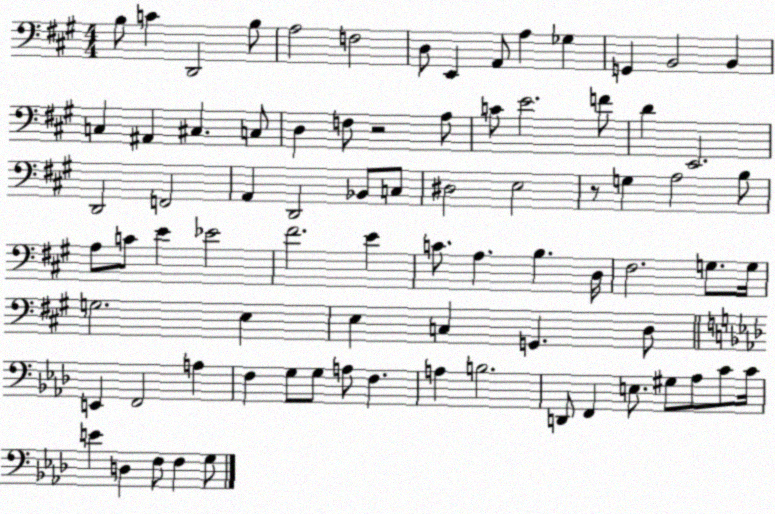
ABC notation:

X:1
T:
M:4/4
L:1/8
K:A clef=bass
B, =C2 D,,4 B, | A,4 =F,4 | D, E,,2 A,, A,2 _G,2 | =G,,2 B,,4 B,,2 |
=C,2 ^A,,2 ^C,3 =C, | D,2 =F, z4 A, | =C E6 =F | D2 E,,6 |
D,,4 =F,,4 | A,,2 D,,4 _B,, =C, | ^D,4 E,4 | z =G,2 A,4 B, |
A, =C E2 _E4 | F6 E2 | =C3/2 A,3 B,3 D,/2 | F,6 =G,3/2 =G,/2 |
=G,6 E,2 | E,2 =C,2 =G,,3 D, ||
K:Ab clef=bass
=E,,2 F,,4 =A,2 | F,2 G, G, =A, F,3 | =A,2 =B,6 | =D,, F,,2 =E,3/2 ^G, A, C C/2 |
=E2 =D,2 F, F,2 G, |]